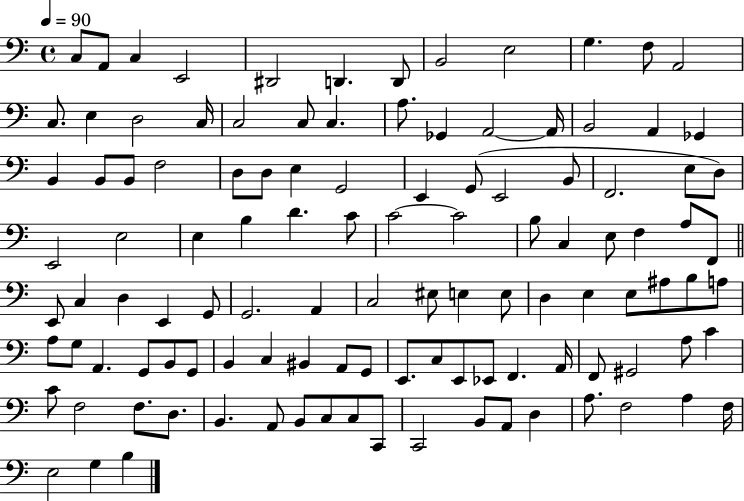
C3/e A2/e C3/q E2/h D#2/h D2/q. D2/e B2/h E3/h G3/q. F3/e A2/h C3/e. E3/q D3/h C3/s C3/h C3/e C3/q. A3/e. Gb2/q A2/h A2/s B2/h A2/q Gb2/q B2/q B2/e B2/e F3/h D3/e D3/e E3/q G2/h E2/q G2/e E2/h B2/e F2/h. E3/e D3/e E2/h E3/h E3/q B3/q D4/q. C4/e C4/h C4/h B3/e C3/q E3/e F3/q A3/e F2/e E2/e C3/q D3/q E2/q G2/e G2/h. A2/q C3/h E#3/e E3/q E3/e D3/q E3/q E3/e A#3/e B3/e A3/e A3/e G3/e A2/q. G2/e B2/e G2/e B2/q C3/q B#2/q A2/e G2/e E2/e. C3/e E2/e Eb2/e F2/q. A2/s F2/e G#2/h A3/e C4/q C4/e F3/h F3/e. D3/e. B2/q. A2/e B2/e C3/e C3/e C2/e C2/h B2/e A2/e D3/q A3/e. F3/h A3/q F3/s E3/h G3/q B3/q